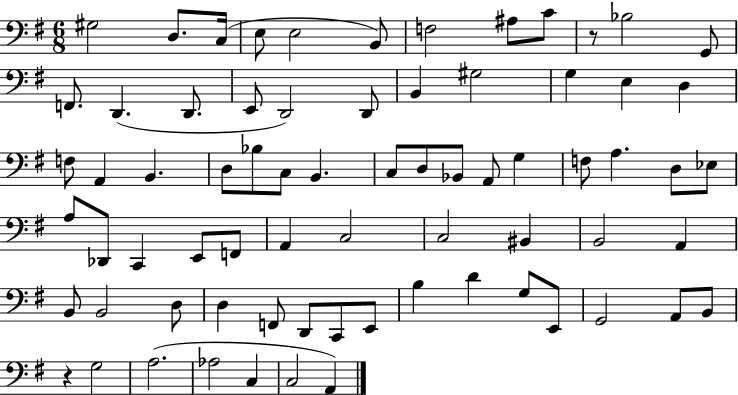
G#3/h D3/e. C3/s E3/e E3/h B2/e F3/h A#3/e C4/e R/e Bb3/h G2/e F2/e. D2/q. D2/e. E2/e D2/h D2/e B2/q G#3/h G3/q E3/q D3/q F3/e A2/q B2/q. D3/e Bb3/e C3/e B2/q. C3/e D3/e Bb2/e A2/e G3/q F3/e A3/q. D3/e Eb3/e A3/e Db2/e C2/q E2/e F2/e A2/q C3/h C3/h B#2/q B2/h A2/q B2/e B2/h D3/e D3/q F2/e D2/e C2/e E2/e B3/q D4/q G3/e E2/e G2/h A2/e B2/e R/q G3/h A3/h. Ab3/h C3/q C3/h A2/q